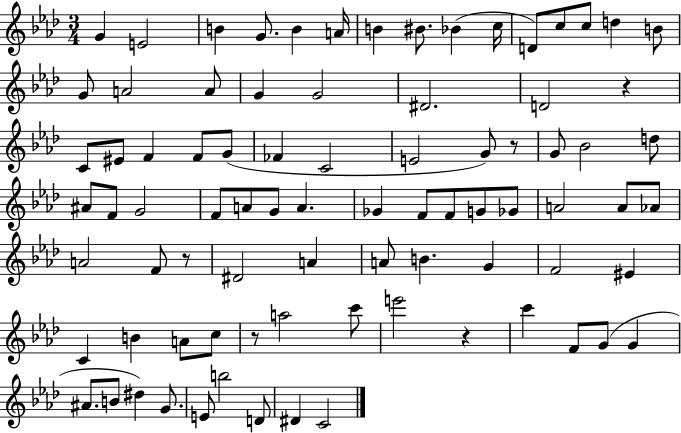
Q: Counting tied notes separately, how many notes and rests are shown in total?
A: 83